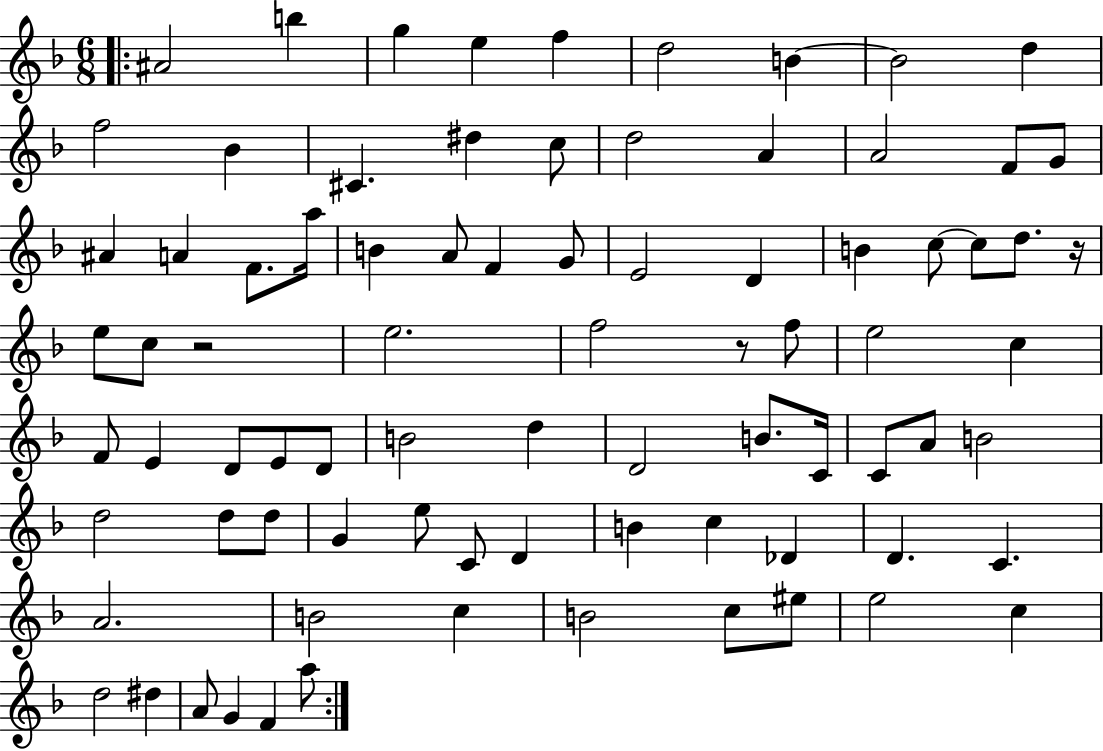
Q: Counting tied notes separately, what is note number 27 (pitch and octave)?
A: G4